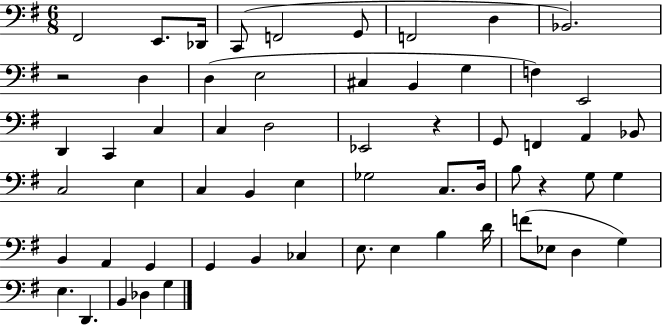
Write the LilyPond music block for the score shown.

{
  \clef bass
  \numericTimeSignature
  \time 6/8
  \key g \major
  fis,2 e,8. des,16 | c,8( f,2 g,8 | f,2 d4 | bes,2.) | \break r2 d4 | d4( e2 | cis4 b,4 g4 | f4) e,2 | \break d,4 c,4 c4 | c4 d2 | ees,2 r4 | g,8 f,4 a,4 bes,8 | \break c2 e4 | c4 b,4 e4 | ges2 c8. d16 | b8 r4 g8 g4 | \break b,4 a,4 g,4 | g,4 b,4 ces4 | e8. e4 b4 d'16 | f'8( ees8 d4 g4) | \break e4. d,4. | b,4 des4 g4 | \bar "|."
}